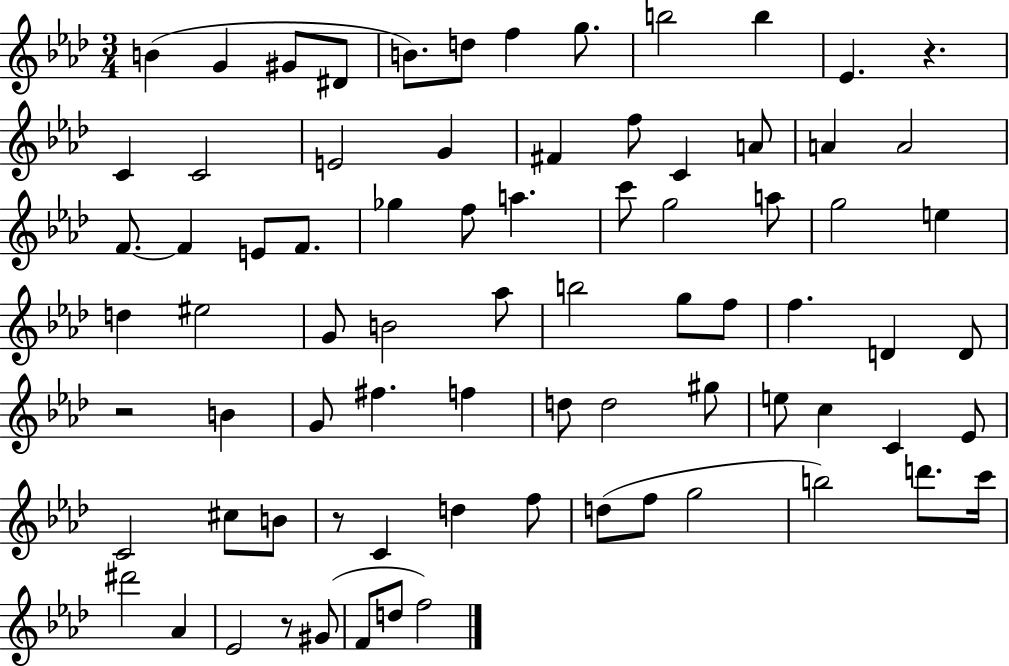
B4/q G4/q G#4/e D#4/e B4/e. D5/e F5/q G5/e. B5/h B5/q Eb4/q. R/q. C4/q C4/h E4/h G4/q F#4/q F5/e C4/q A4/e A4/q A4/h F4/e. F4/q E4/e F4/e. Gb5/q F5/e A5/q. C6/e G5/h A5/e G5/h E5/q D5/q E#5/h G4/e B4/h Ab5/e B5/h G5/e F5/e F5/q. D4/q D4/e R/h B4/q G4/e F#5/q. F5/q D5/e D5/h G#5/e E5/e C5/q C4/q Eb4/e C4/h C#5/e B4/e R/e C4/q D5/q F5/e D5/e F5/e G5/h B5/h D6/e. C6/s D#6/h Ab4/q Eb4/h R/e G#4/e F4/e D5/e F5/h